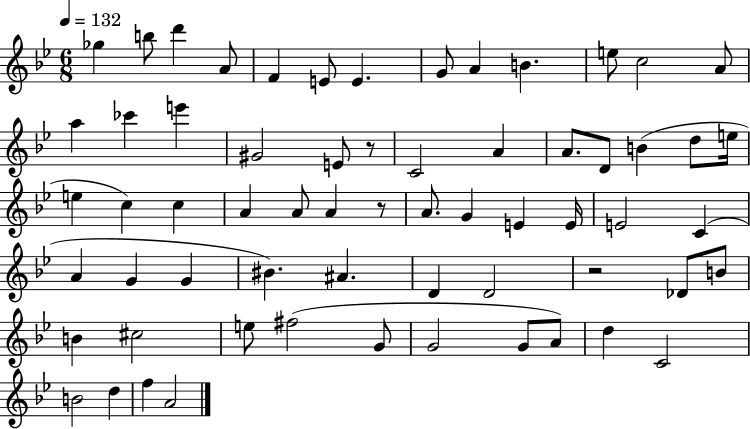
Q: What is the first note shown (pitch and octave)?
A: Gb5